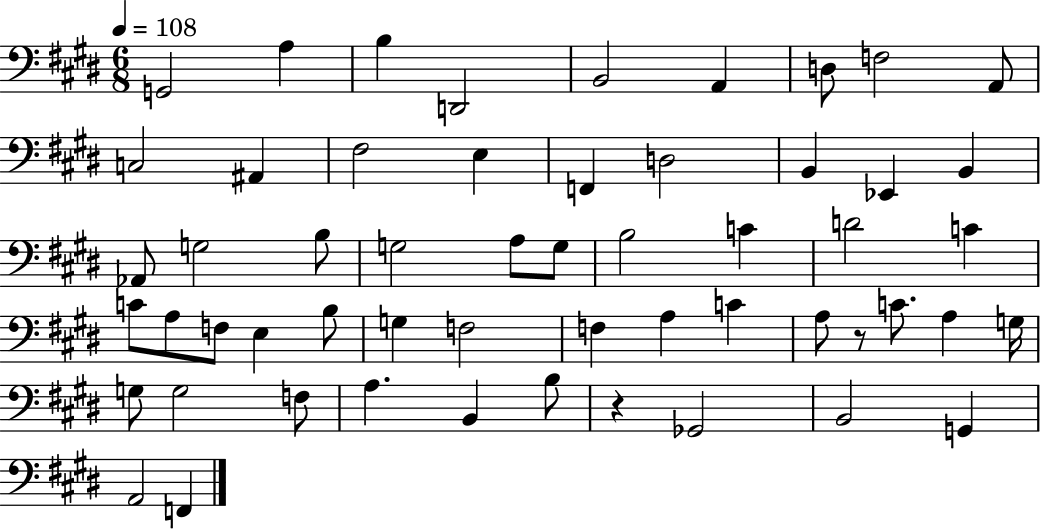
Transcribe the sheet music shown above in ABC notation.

X:1
T:
M:6/8
L:1/8
Q:1/4=108
K:E clef=bass
=G,,4 A,2 | B,2 =D,,4 | B,,4 A,,2 | =D, =F,4 A,, |
=C,4 ^A,,2 | F,4 E,2 | =F,,2 =D,4 | B,,2 _E,,2 B,,2 |
_A,, =G,4 B, | =G,4 A, =G, | B,4 =C2 | =D4 =C2 |
=C A, =F, E,2 B, | =G,2 =F,4 | =F,2 A,2 =C2 | A, z =C3/2 A,2 =G,/2 |
=G, =G,4 =F, | A,3 B,,2 B, | z2 _G,,4 | B,,4 =G,,2 |
A,,4 =F,,2 |]